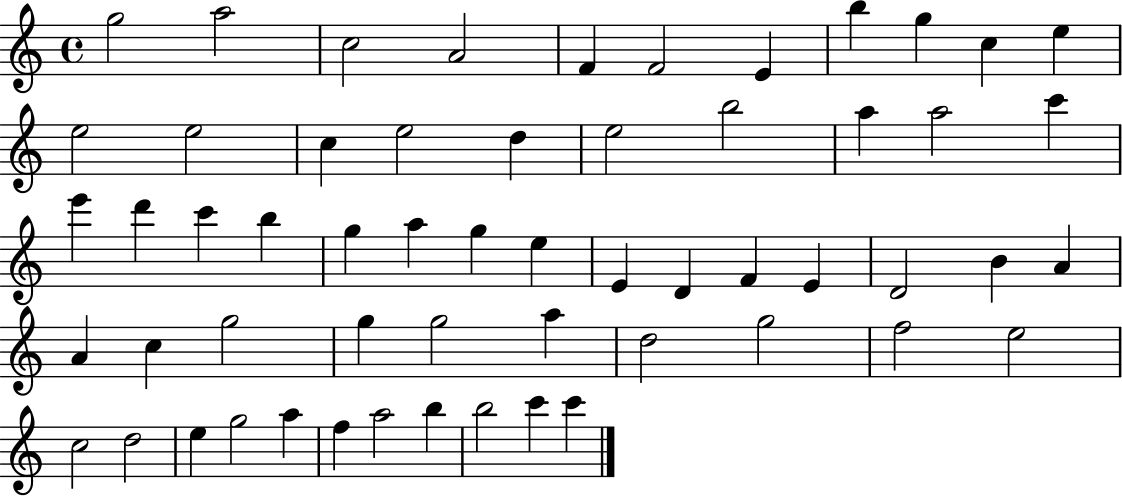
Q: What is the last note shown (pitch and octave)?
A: C6